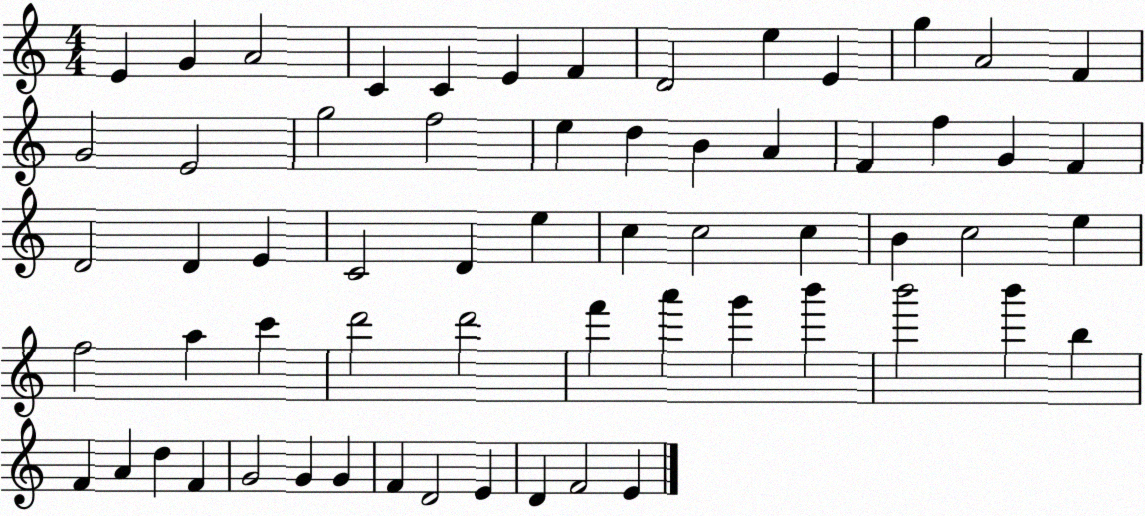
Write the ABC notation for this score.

X:1
T:
M:4/4
L:1/8
K:C
E2 G2 A4 | C2 C2 E2 F2 | D4 e2 E2 | g2 A4 F2 |
G4 E4 | g4 f4 | e2 d2 B2 A2 | F2 f2 G2 F2 |
D4 D2 E2 | C4 D2 e2 | c2 c4 c2 | B2 c4 e2 |
f4 a2 c'2 | d'4 d'4 | f'2 a'2 g'2 b'2 | b'4 b'2 b2 |
F2 A2 d2 F2 | G4 G2 G2 | F2 D4 E2 | D2 F4 E2 |]